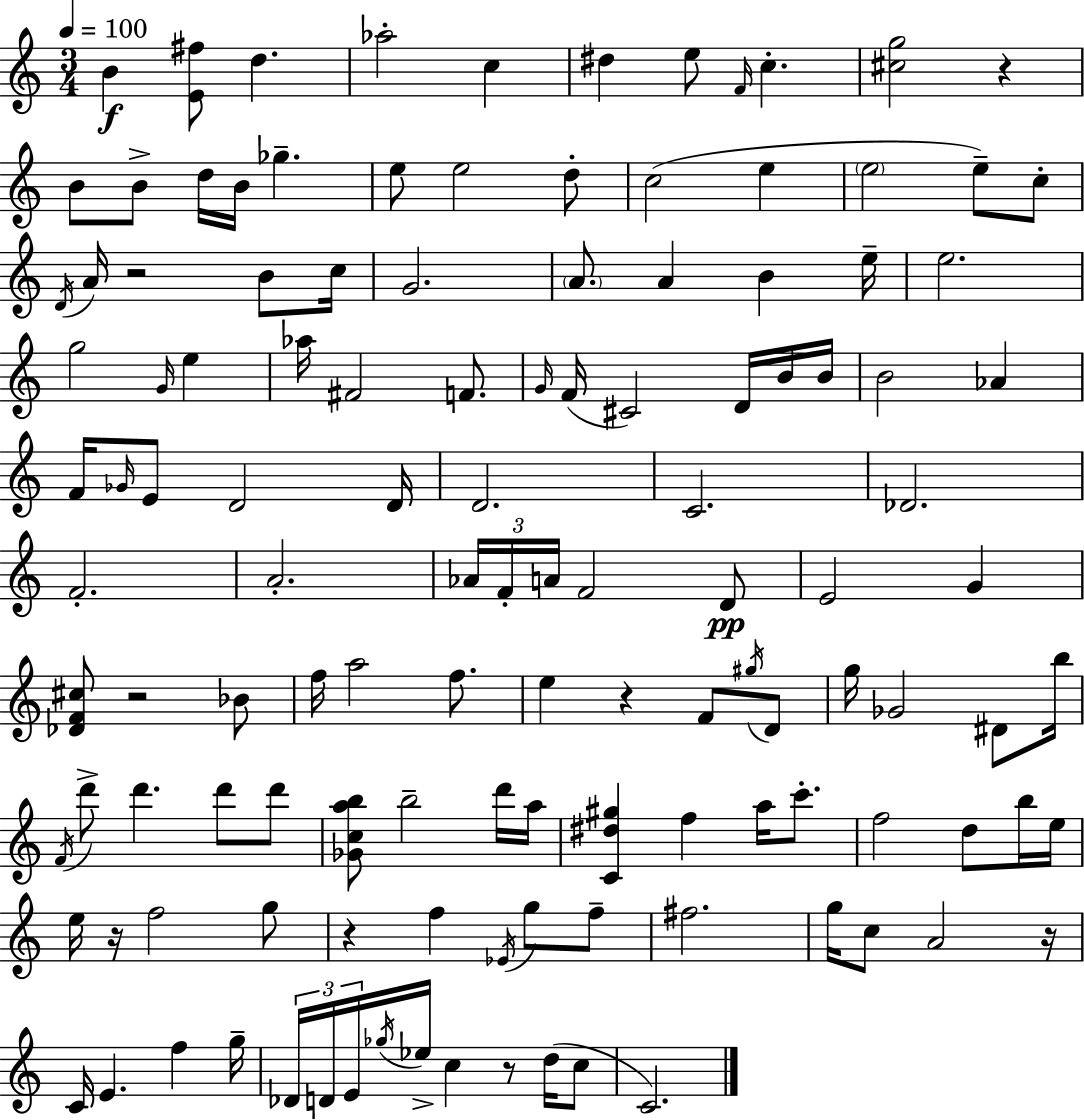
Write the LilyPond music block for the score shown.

{
  \clef treble
  \numericTimeSignature
  \time 3/4
  \key a \minor
  \tempo 4 = 100
  b'4\f <e' fis''>8 d''4. | aes''2-. c''4 | dis''4 e''8 \grace { f'16 } c''4.-. | <cis'' g''>2 r4 | \break b'8 b'8-> d''16 b'16 ges''4.-- | e''8 e''2 d''8-. | c''2( e''4 | \parenthesize e''2 e''8--) c''8-. | \break \acciaccatura { d'16 } a'16 r2 b'8 c''16 | g'2. | \parenthesize a'8. a'4 b'4 e''16-- | e''2. | \break g''2 \grace { g'16 } e''4 | aes''16 fis'2 f'8. | \grace { g'16 }( f'16 cis'2) d'16 b'16 b'16 | b'2 aes'4 | \break f'16 \grace { ges'16 } e'8 d'2 d'16 | d'2. | c'2. | des'2. | \break f'2.-. | a'2.-. | \tuplet 3/2 { aes'16 f'16-. a'16 } f'2 d'8\pp | e'2 g'4 | \break <des' f' cis''>8 r2 bes'8 | f''16 a''2 f''8. | e''4 r4 f'8 \acciaccatura { gis''16 } d'8 | g''16 ges'2 dis'8 b''16 | \break \acciaccatura { f'16 } d'''8-> d'''4. d'''8 d'''8 | <ges' c'' a'' b''>8 b''2-- d'''16 a''16 | <c' dis'' gis''>4 f''4 a''16 c'''8.-. | f''2 d''8 b''16 e''16 | \break e''16 r16 f''2 g''8 | r4 f''4 \acciaccatura { ees'16 } g''8 f''8-- | fis''2. | g''16 c''8 a'2 r16 | \break c'16 e'4. f''4 g''16-- | \tuplet 3/2 { des'16 d'16 e'16 } \acciaccatura { ges''16 } ees''16-> c''4 r8 d''16( c''8 | c'2.) | \bar "|."
}